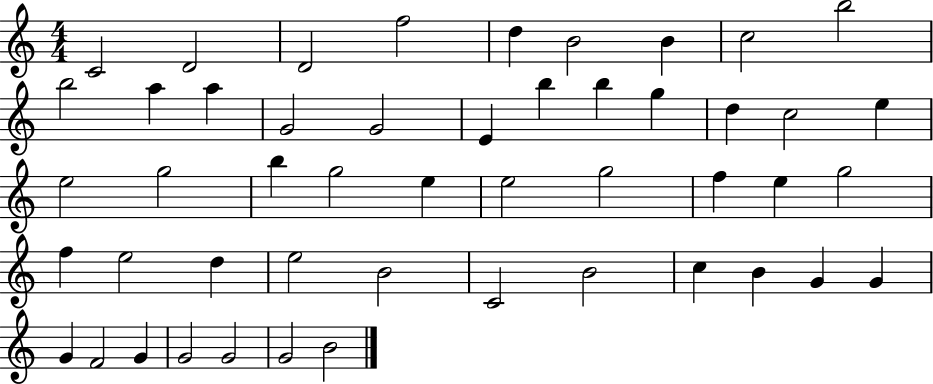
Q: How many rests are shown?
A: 0